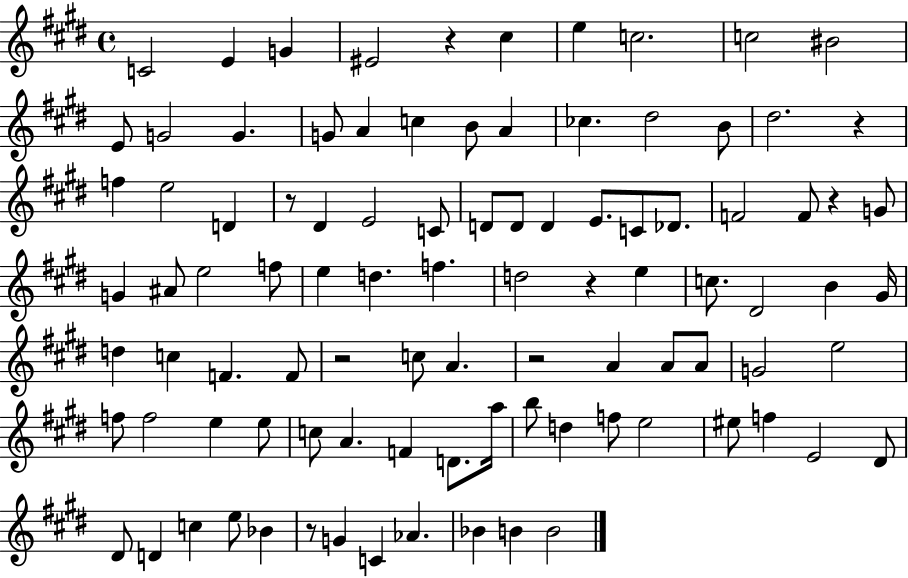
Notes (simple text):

C4/h E4/q G4/q E#4/h R/q C#5/q E5/q C5/h. C5/h B#4/h E4/e G4/h G4/q. G4/e A4/q C5/q B4/e A4/q Cb5/q. D#5/h B4/e D#5/h. R/q F5/q E5/h D4/q R/e D#4/q E4/h C4/e D4/e D4/e D4/q E4/e. C4/e Db4/e. F4/h F4/e R/q G4/e G4/q A#4/e E5/h F5/e E5/q D5/q. F5/q. D5/h R/q E5/q C5/e. D#4/h B4/q G#4/s D5/q C5/q F4/q. F4/e R/h C5/e A4/q. R/h A4/q A4/e A4/e G4/h E5/h F5/e F5/h E5/q E5/e C5/e A4/q. F4/q D4/e. A5/s B5/e D5/q F5/e E5/h E#5/e F5/q E4/h D#4/e D#4/e D4/q C5/q E5/e Bb4/q R/e G4/q C4/q Ab4/q. Bb4/q B4/q B4/h